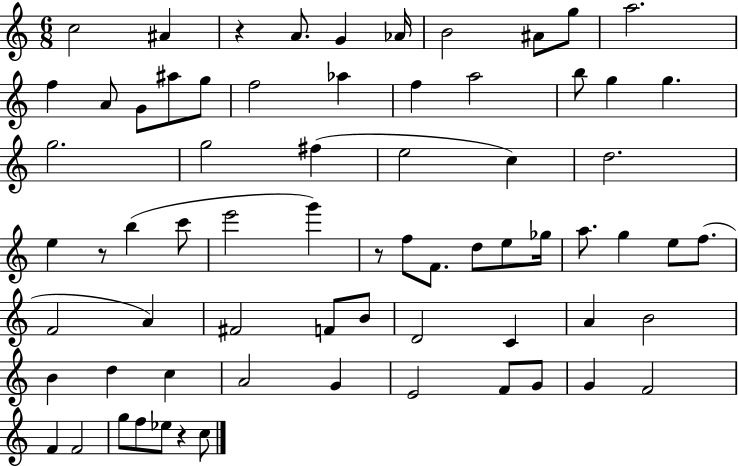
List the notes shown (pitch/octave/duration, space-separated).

C5/h A#4/q R/q A4/e. G4/q Ab4/s B4/h A#4/e G5/e A5/h. F5/q A4/e G4/e A#5/e G5/e F5/h Ab5/q F5/q A5/h B5/e G5/q G5/q. G5/h. G5/h F#5/q E5/h C5/q D5/h. E5/q R/e B5/q C6/e E6/h G6/q R/e F5/e F4/e. D5/e E5/e Gb5/s A5/e. G5/q E5/e F5/e. F4/h A4/q F#4/h F4/e B4/e D4/h C4/q A4/q B4/h B4/q D5/q C5/q A4/h G4/q E4/h F4/e G4/e G4/q F4/h F4/q F4/h G5/e F5/e Eb5/e R/q C5/e